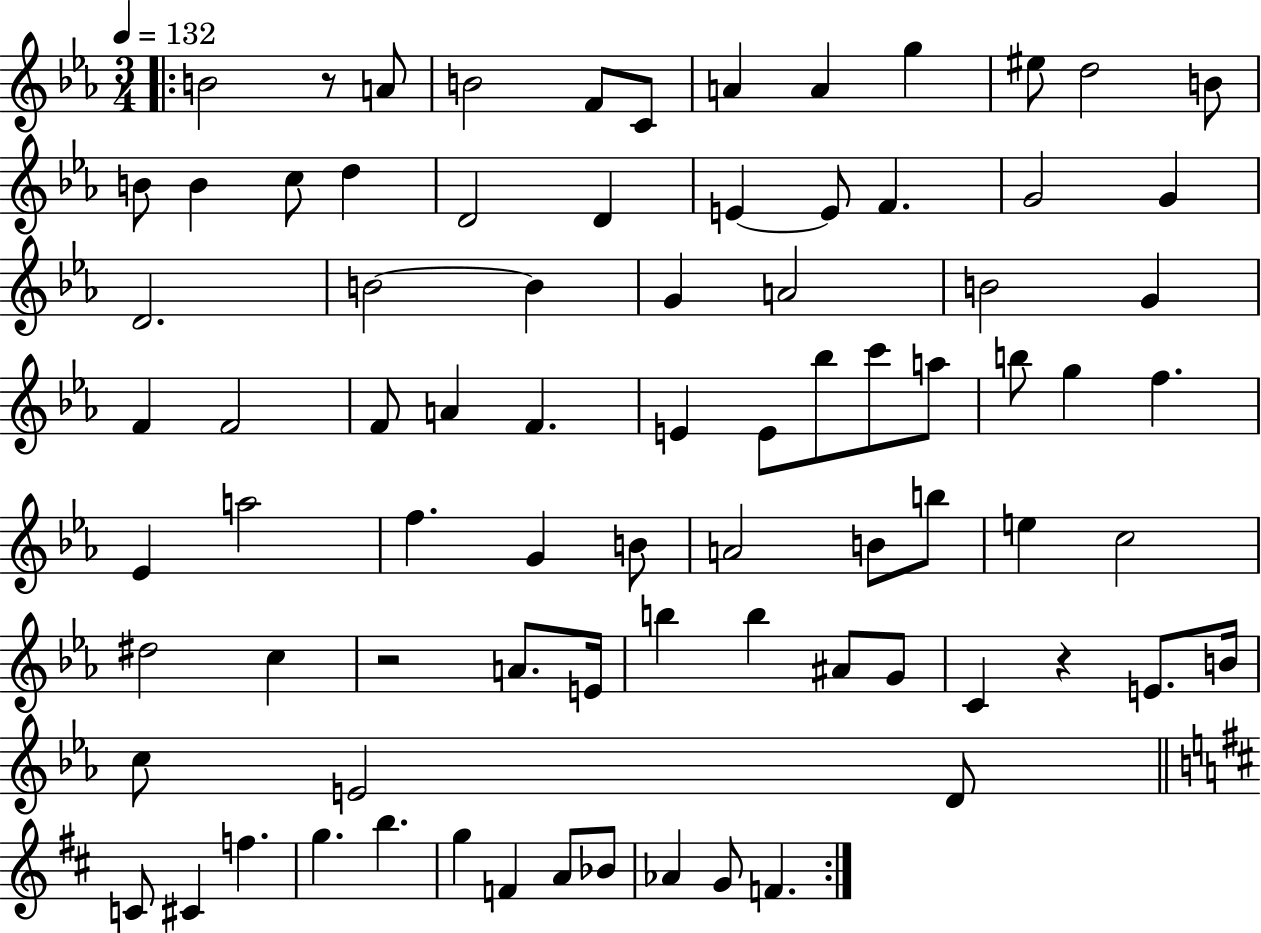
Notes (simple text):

B4/h R/e A4/e B4/h F4/e C4/e A4/q A4/q G5/q E#5/e D5/h B4/e B4/e B4/q C5/e D5/q D4/h D4/q E4/q E4/e F4/q. G4/h G4/q D4/h. B4/h B4/q G4/q A4/h B4/h G4/q F4/q F4/h F4/e A4/q F4/q. E4/q E4/e Bb5/e C6/e A5/e B5/e G5/q F5/q. Eb4/q A5/h F5/q. G4/q B4/e A4/h B4/e B5/e E5/q C5/h D#5/h C5/q R/h A4/e. E4/s B5/q B5/q A#4/e G4/e C4/q R/q E4/e. B4/s C5/e E4/h D4/e C4/e C#4/q F5/q. G5/q. B5/q. G5/q F4/q A4/e Bb4/e Ab4/q G4/e F4/q.